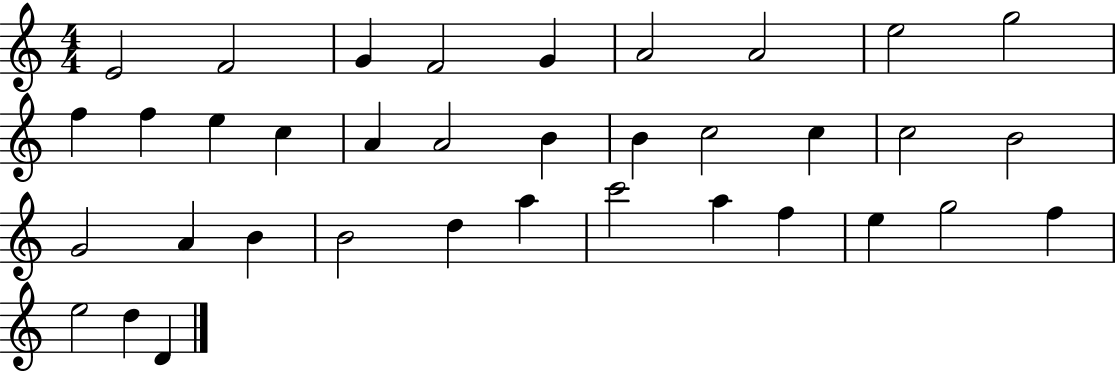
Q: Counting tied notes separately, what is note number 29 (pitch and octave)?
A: A5